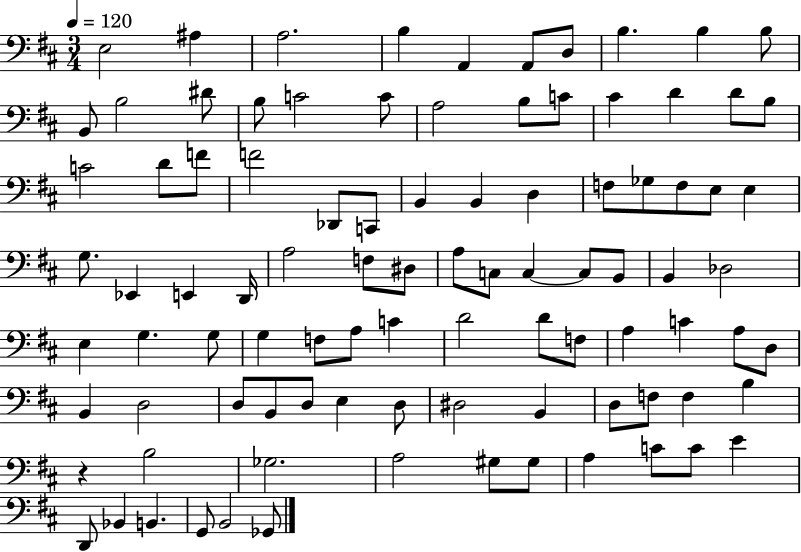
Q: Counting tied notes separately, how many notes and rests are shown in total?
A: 94